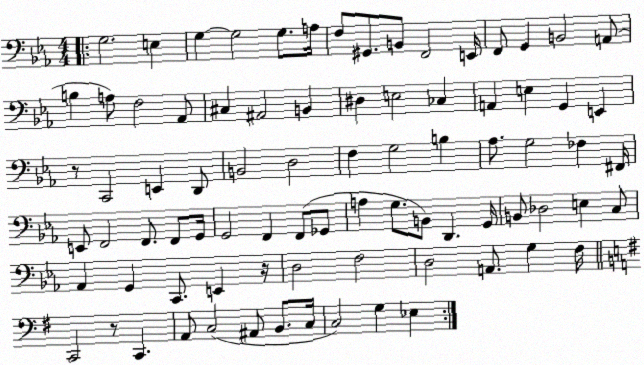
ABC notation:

X:1
T:
M:4/4
L:1/8
K:Eb clef=bass
|: G,6 =E,2 | G,2- G,4 G,3/2 =A,/2 | F, ^G,,3/2 =B,, F,,4 =E,,/2 | F,, G,,2 =B,,4 (=A,, |
=B,2 =A,) F,4 _A,, | ^C,2 ^A,,4 =B,,2 | ^D,2 =E,4 _C,2 | =A,,2 =E,2 G,,2 =E,,2 |
z C,,4 =E,,2 D,, | =B,,4 D,4 | F,2 G,4 =B,2 | A,3/2 G,4 _F,2 ^F,,/2 |
=E,, F,,4 F,,3/2 F,, G,,/2 | G,,4 F,,2 (F,, _G,, | =A,2 G,3/2 =B,,) D,,3 G,,/2 | =B,, _D,4 =E,2 C, |
A,,2 G,,2 C,,3/2 =E,,2 z/2 | D,4 F,4 | D,4 =A,,3/2 G,2 F,/2 ||
K:Em clef=bass
C,,4 z C,,3 | A,, (C,4 ^A,, B,,3/2 C,/2 | C,4) G,2 _E,2 :|